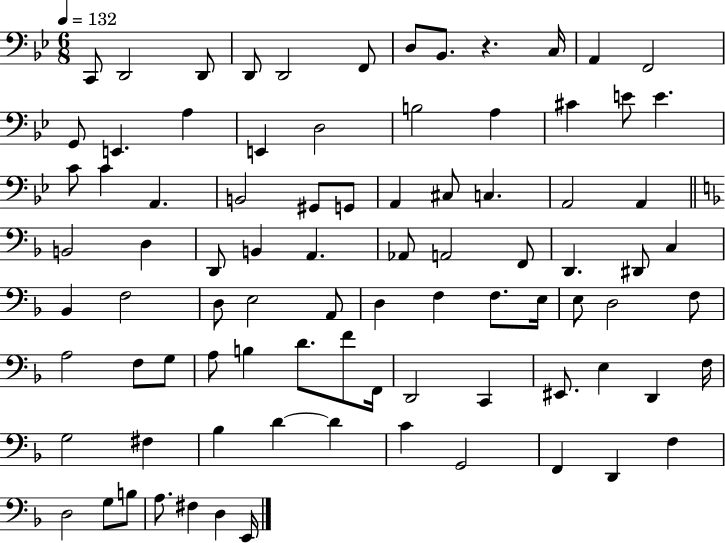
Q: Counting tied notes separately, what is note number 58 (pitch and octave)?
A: G3